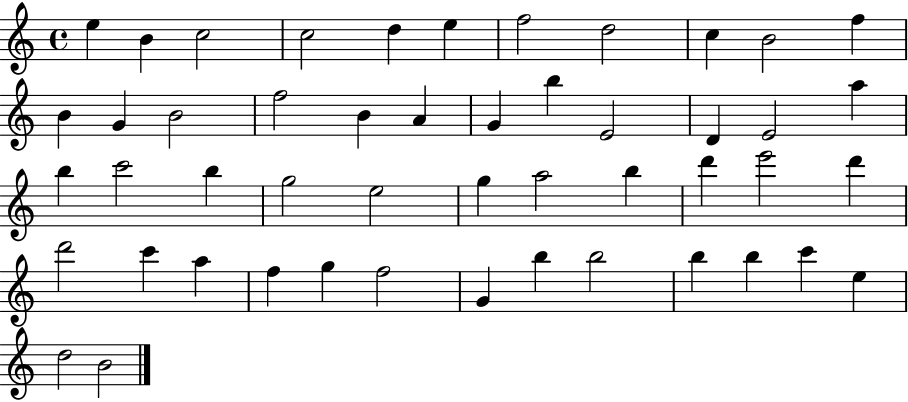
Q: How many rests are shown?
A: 0